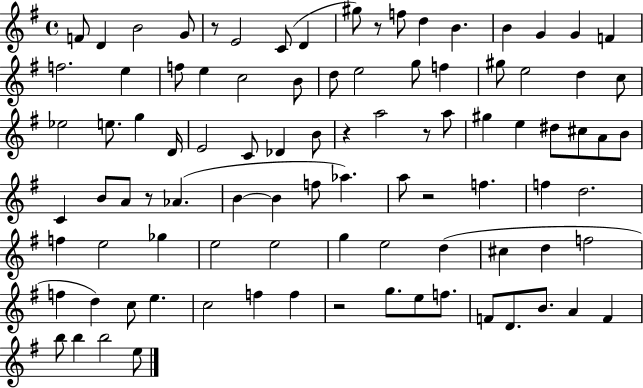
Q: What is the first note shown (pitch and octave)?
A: F4